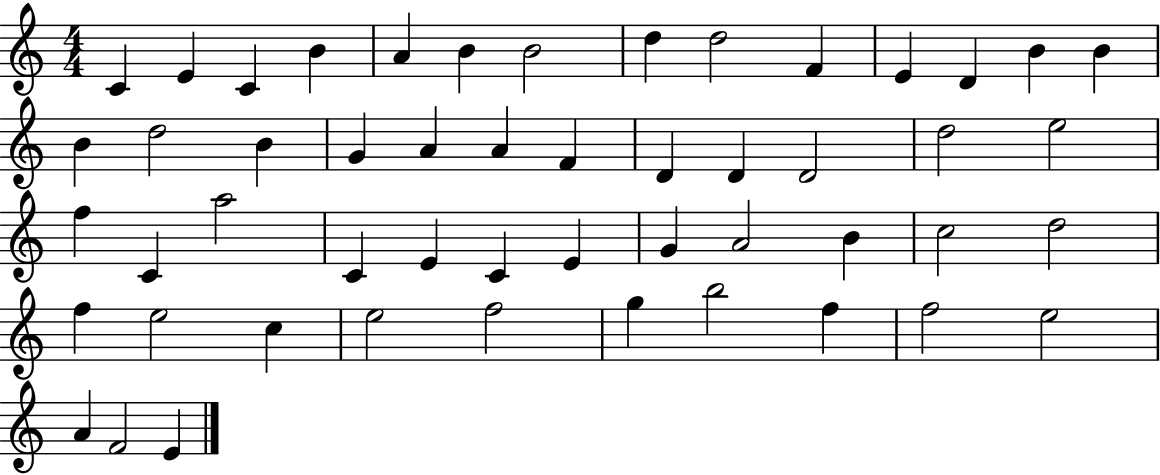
C4/q E4/q C4/q B4/q A4/q B4/q B4/h D5/q D5/h F4/q E4/q D4/q B4/q B4/q B4/q D5/h B4/q G4/q A4/q A4/q F4/q D4/q D4/q D4/h D5/h E5/h F5/q C4/q A5/h C4/q E4/q C4/q E4/q G4/q A4/h B4/q C5/h D5/h F5/q E5/h C5/q E5/h F5/h G5/q B5/h F5/q F5/h E5/h A4/q F4/h E4/q